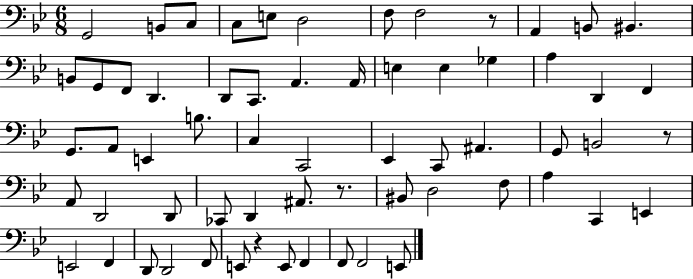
G2/h B2/e C3/e C3/e E3/e D3/h F3/e F3/h R/e A2/q B2/e B#2/q. B2/e G2/e F2/e D2/q. D2/e C2/e. A2/q. A2/s E3/q E3/q Gb3/q A3/q D2/q F2/q G2/e. A2/e E2/q B3/e. C3/q C2/h Eb2/q C2/e A#2/q. G2/e B2/h R/e A2/e D2/h D2/e Cb2/e D2/q A#2/e. R/e. B#2/e D3/h F3/e A3/q C2/q E2/q E2/h F2/q D2/e D2/h F2/e E2/e R/q E2/e F2/q F2/e F2/h E2/e